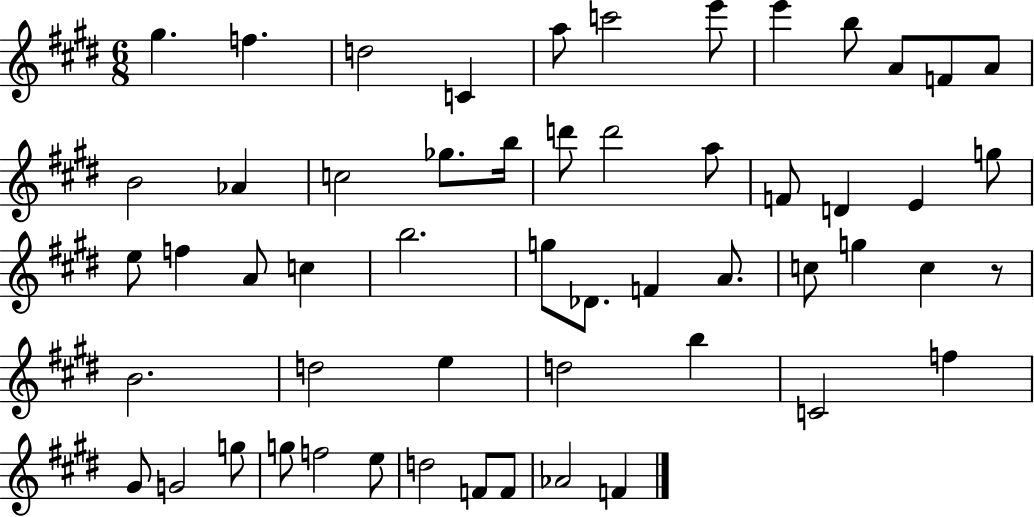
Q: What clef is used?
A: treble